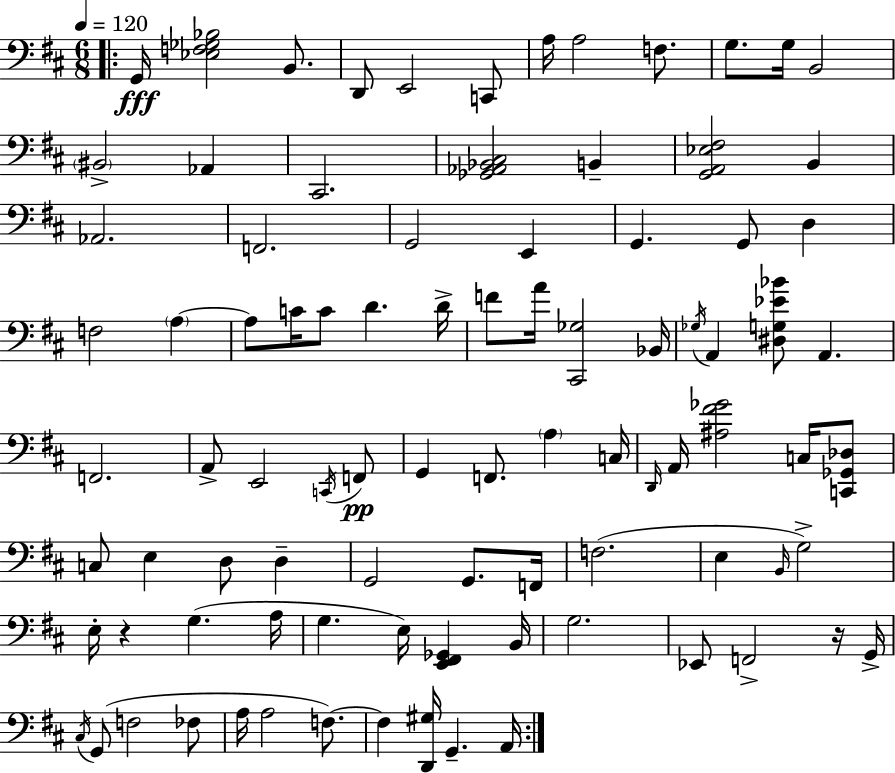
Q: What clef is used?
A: bass